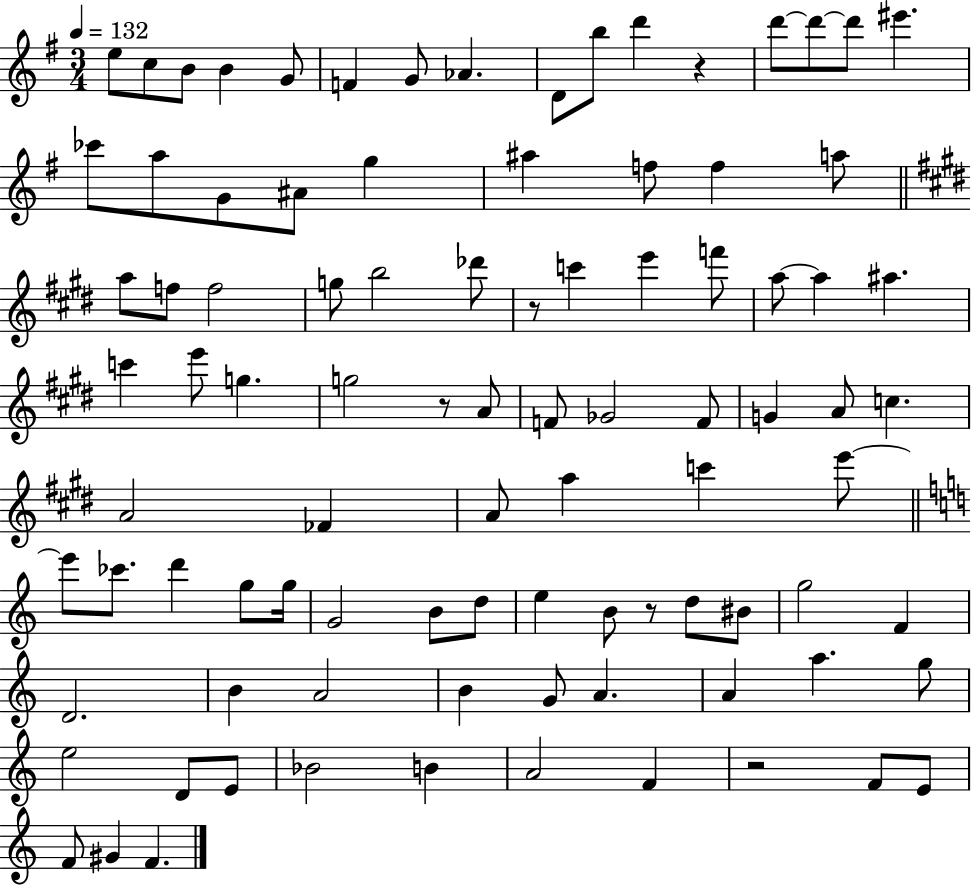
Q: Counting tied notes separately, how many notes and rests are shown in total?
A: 93